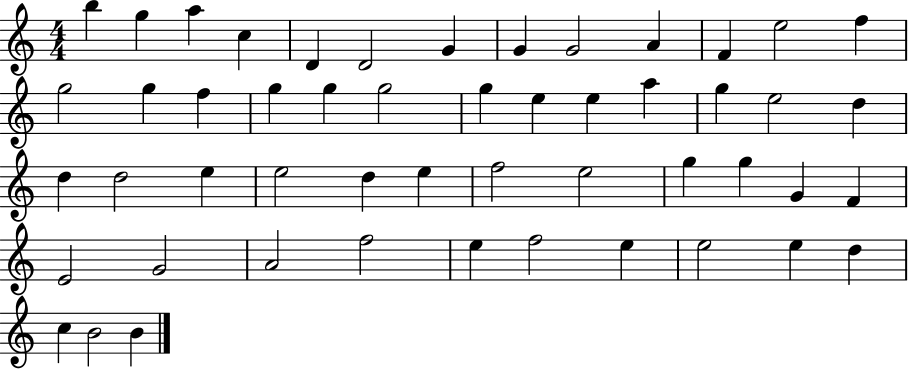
{
  \clef treble
  \numericTimeSignature
  \time 4/4
  \key c \major
  b''4 g''4 a''4 c''4 | d'4 d'2 g'4 | g'4 g'2 a'4 | f'4 e''2 f''4 | \break g''2 g''4 f''4 | g''4 g''4 g''2 | g''4 e''4 e''4 a''4 | g''4 e''2 d''4 | \break d''4 d''2 e''4 | e''2 d''4 e''4 | f''2 e''2 | g''4 g''4 g'4 f'4 | \break e'2 g'2 | a'2 f''2 | e''4 f''2 e''4 | e''2 e''4 d''4 | \break c''4 b'2 b'4 | \bar "|."
}